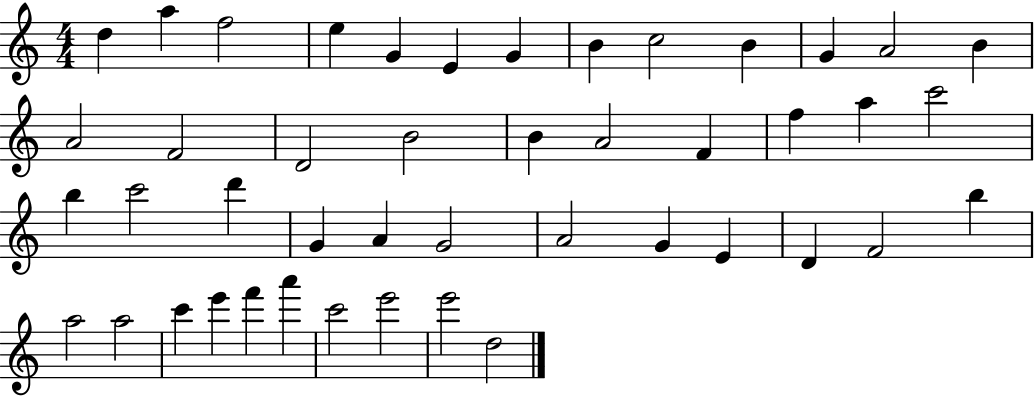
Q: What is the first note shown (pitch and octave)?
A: D5